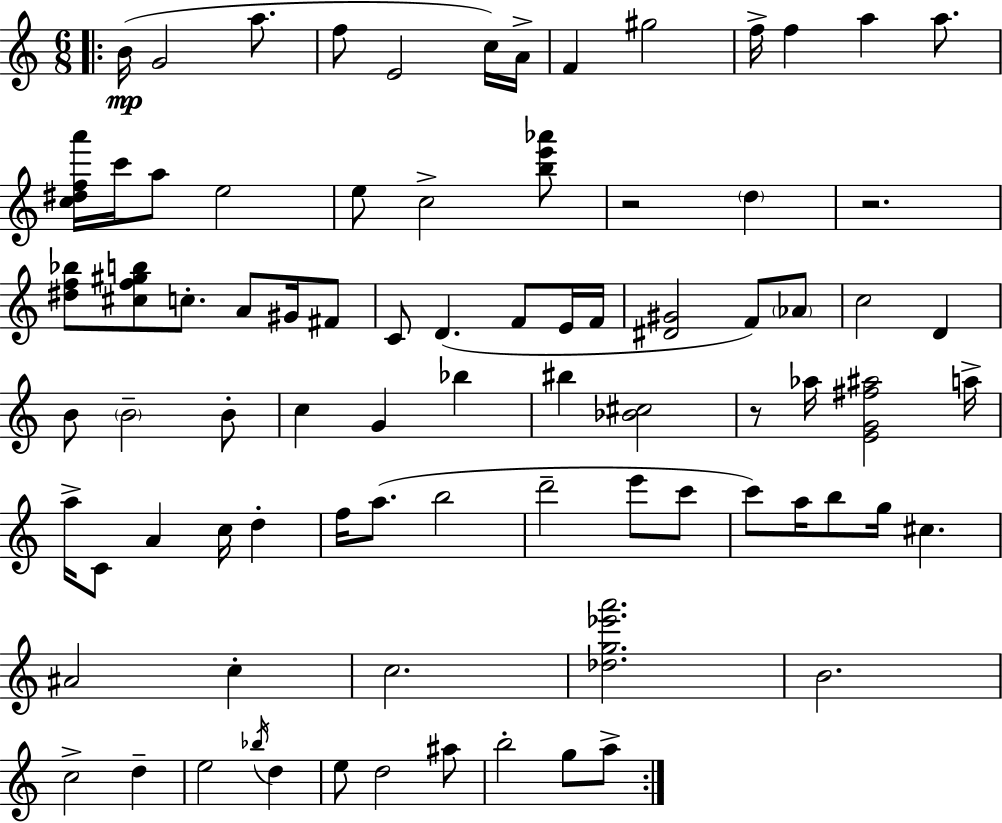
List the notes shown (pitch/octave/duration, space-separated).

B4/s G4/h A5/e. F5/e E4/h C5/s A4/s F4/q G#5/h F5/s F5/q A5/q A5/e. [C5,D#5,F5,A6]/s C6/s A5/e E5/h E5/e C5/h [B5,E6,Ab6]/e R/h D5/q R/h. [D#5,F5,Bb5]/e [C#5,F5,G#5,B5]/e C5/e. A4/e G#4/s F#4/e C4/e D4/q. F4/e E4/s F4/s [D#4,G#4]/h F4/e Ab4/e C5/h D4/q B4/e B4/h B4/e C5/q G4/q Bb5/q B#5/q [Bb4,C#5]/h R/e Ab5/s [E4,G4,F#5,A#5]/h A5/s A5/s C4/e A4/q C5/s D5/q F5/s A5/e. B5/h D6/h E6/e C6/e C6/e A5/s B5/e G5/s C#5/q. A#4/h C5/q C5/h. [Db5,G5,Eb6,A6]/h. B4/h. C5/h D5/q E5/h {Bb5/s} D5/q E5/e D5/h A#5/e B5/h G5/e A5/e